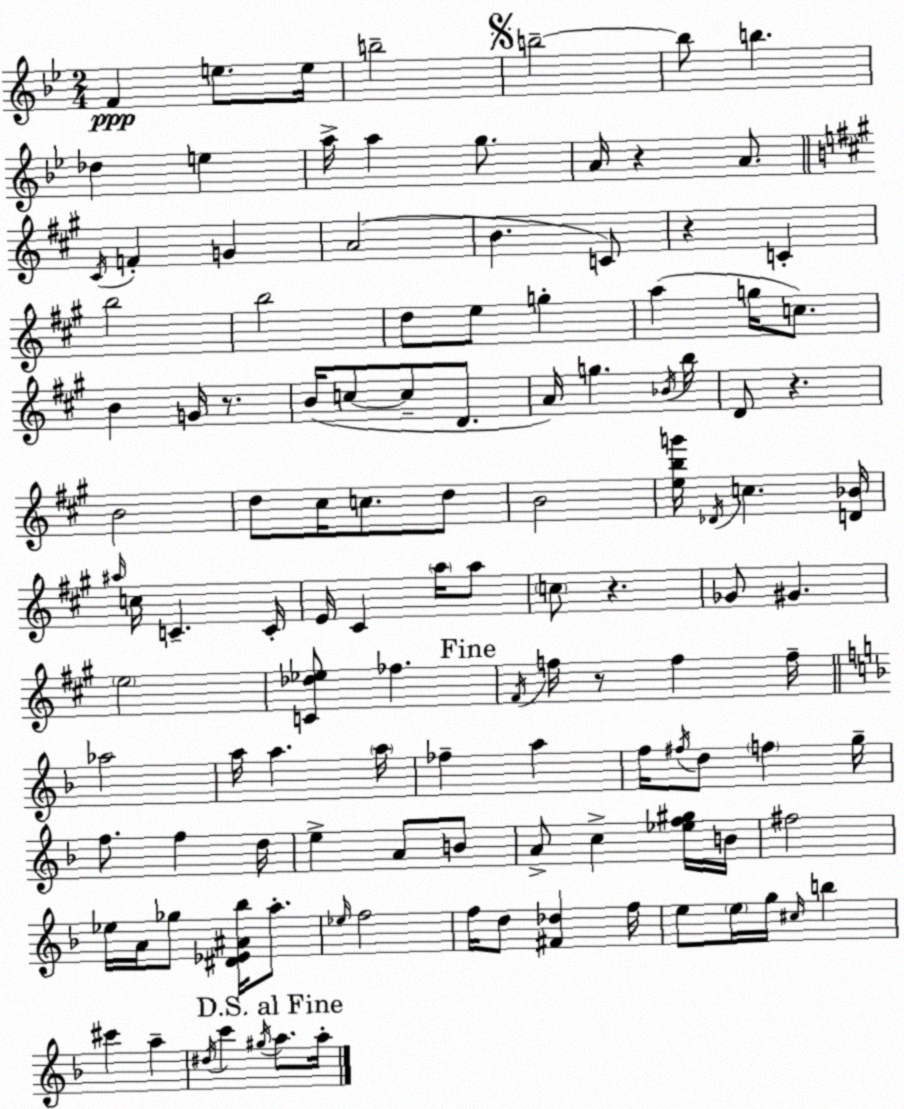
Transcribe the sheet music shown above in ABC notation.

X:1
T:
M:2/4
L:1/8
K:Gm
!ppp!F2 =e3/2 =e/2 | !tenuto!=b4 !segno!| !tenuto!=b4- | =b =b3 |
_d2 =e2 | !accent!a/2 a2 g3/2 | A/2 z2 A3/2 ||
K:A
{/C/2} .=F2 =G2 | (A4 | B3 =C) | z2 .=C2 |
b4 | b4 | d e .=g2 | (a2 =g/2 =c3/2) |
B2 =G/2 z3/2 | (B/2 =c- !tenuto!=c D3/2 | A/2) =g3 {/_B/2} =b/2 | D z3 |
B4 | d c/2 =c3/2 d | B4 | [eb=g']/2 {/_D/2} =c3 [=D_B]/2 |
{^a/2} =c/2 !tenuto!=C3 .=C/2 | E/2 C2 a/2 a | =c z3 | _G ^G3 |
e4 | [=C_d_e] _f3 "^Fine"| {/F/2} =f/2 z =f2 !tenuto!=f/2 ||
K:Dm
_a4 | a/2 a3 a/2 | !tenuto!_f2 a2 | f/2 {/^f/2} d =f2 !tenuto!g/2 |
f3/2 f2 d/2 | !accent!e2 A =B | !accent!A !accent!c2 [_ef^g]/2 =B/2 | ^f4 |
_e/2 A/2 _g [^D_E^Ab]/2 .=a3/2 | {_e/2} f4 | f/2 d [^F_d]2 =f/2 | e e/2 g/2 {^c/2} =b2 |
^c'2 !tenuto!a2 | {/^d/2} c'2 {/^g/2} a3/2 .a/2 "^D.S. al Fine"|]